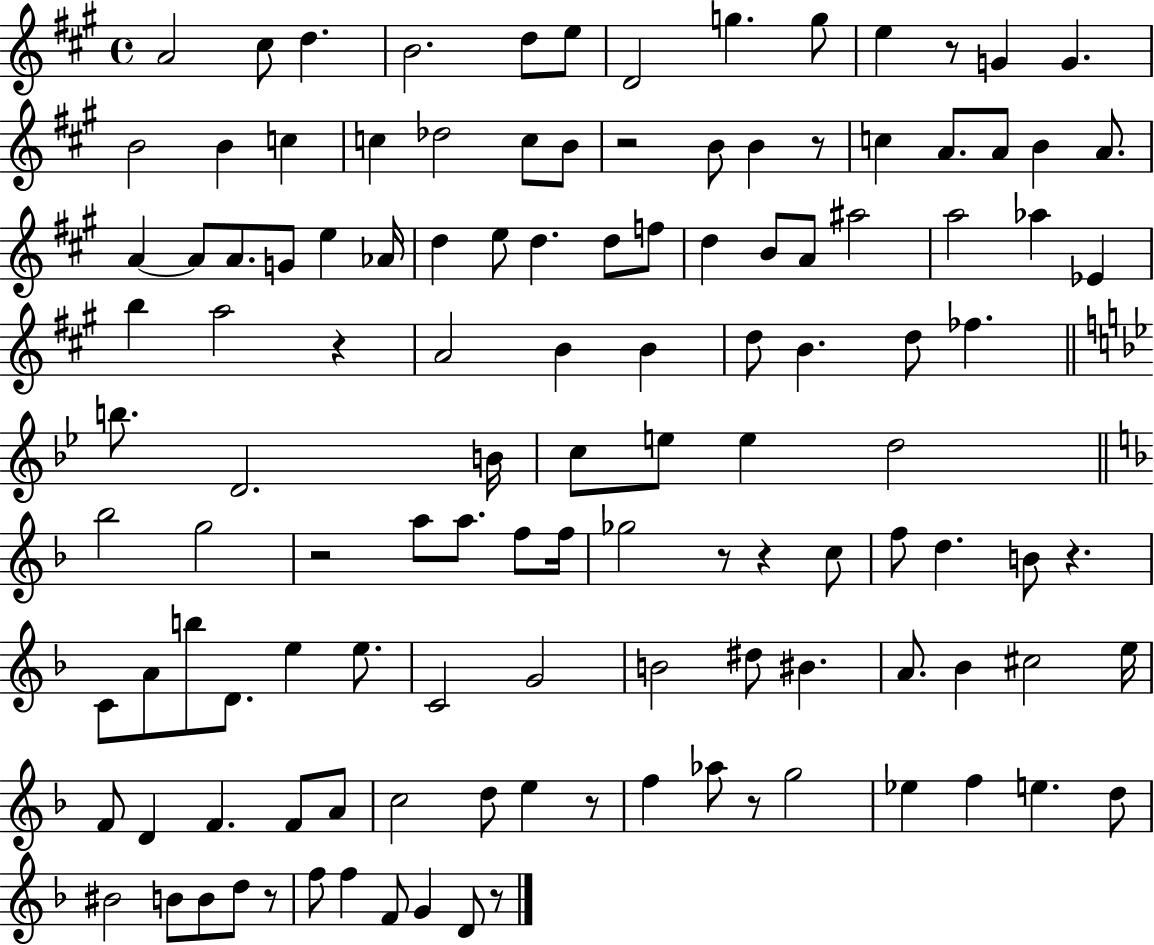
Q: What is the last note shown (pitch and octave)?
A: D4